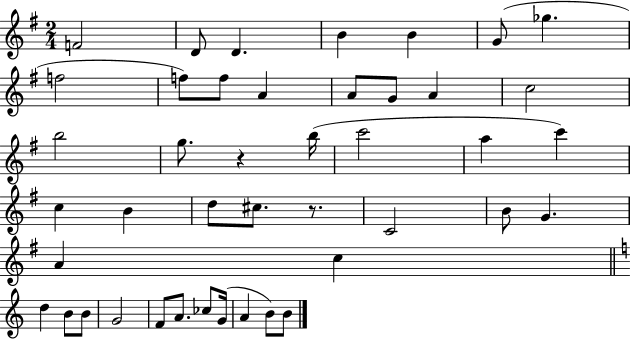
{
  \clef treble
  \numericTimeSignature
  \time 2/4
  \key g \major
  f'2 | d'8 d'4. | b'4 b'4 | g'8( ges''4. | \break f''2 | f''8) f''8 a'4 | a'8 g'8 a'4 | c''2 | \break b''2 | g''8. r4 b''16( | c'''2 | a''4 c'''4) | \break c''4 b'4 | d''8 cis''8. r8. | c'2 | b'8 g'4. | \break a'4 c''4 | \bar "||" \break \key a \minor d''4 b'8 b'8 | g'2 | f'8 a'8. ces''8 g'16( | a'4 b'8) b'8 | \break \bar "|."
}